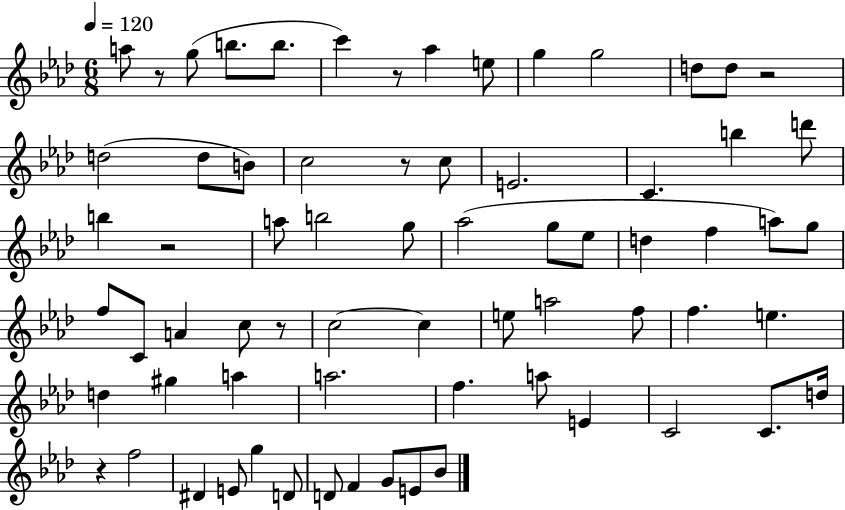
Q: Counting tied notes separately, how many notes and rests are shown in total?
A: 69